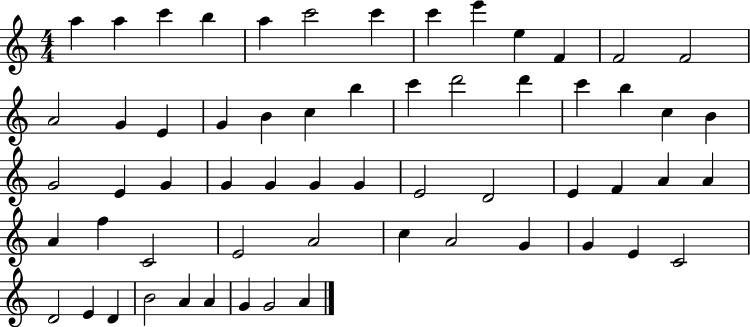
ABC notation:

X:1
T:
M:4/4
L:1/8
K:C
a2 a2 c'2 b2 | a2 c'4 c'2 | c'2 e'2 e2 F2 | F4 F4 |
A4 G2 E2 | G2 B2 c2 b2 | c'2 d'4 d'2 | c'2 b2 c2 B2 |
G4 E2 G2 | G2 G2 G2 G2 | E4 D4 | E2 F2 A2 A2 |
A2 f2 C4 | E4 A4 | c2 A4 G2 | G2 E2 C4 |
D4 E2 D2 | B4 A2 A2 | G2 G4 A2 |]